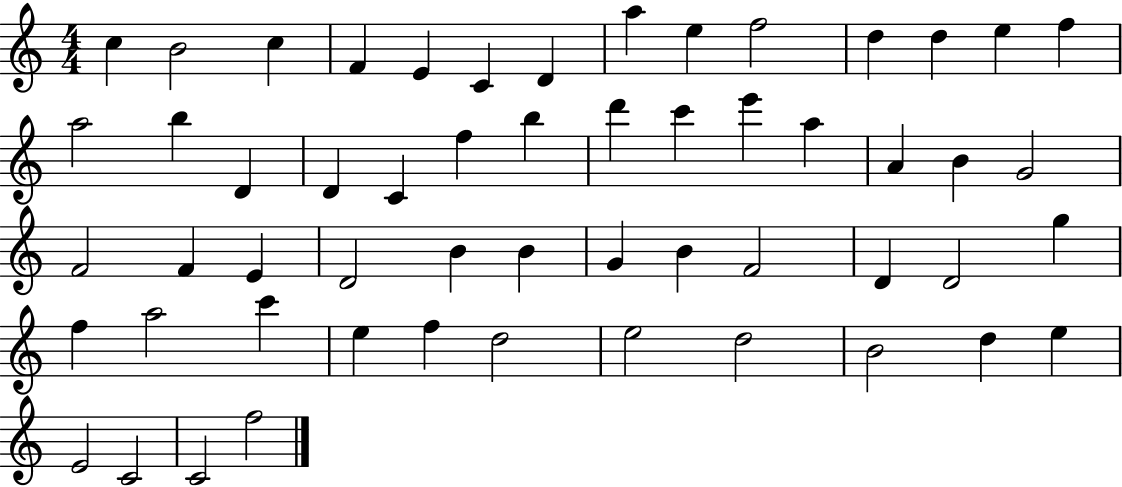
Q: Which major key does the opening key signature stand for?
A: C major